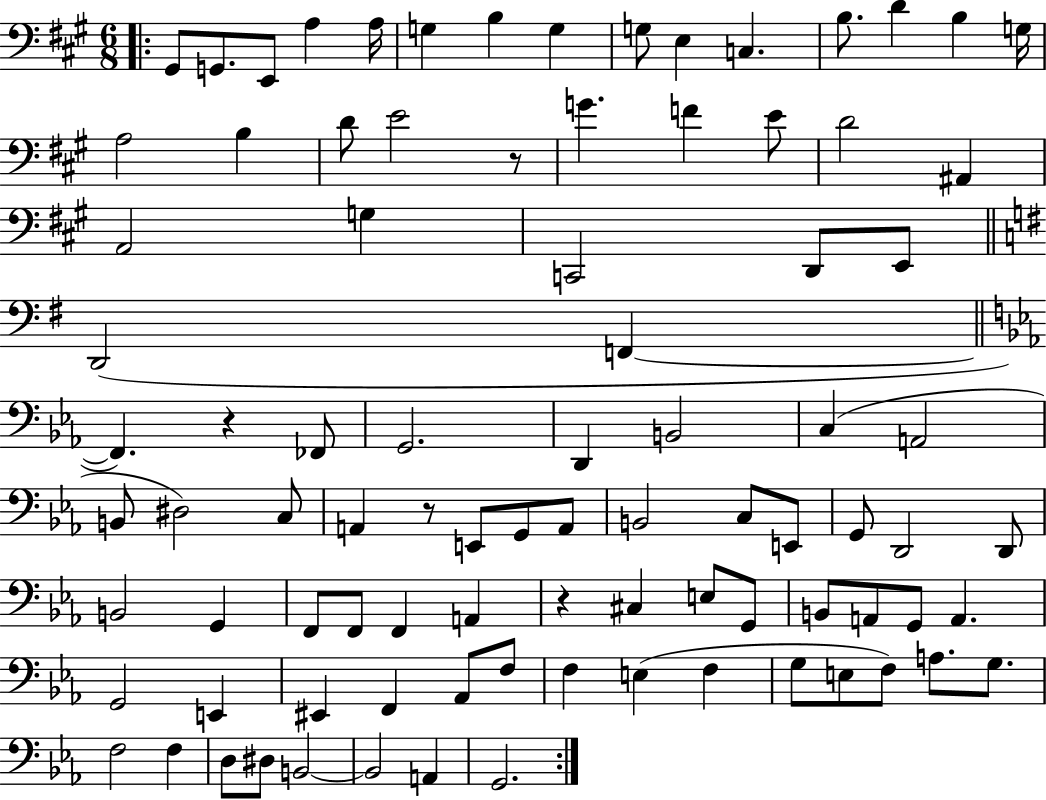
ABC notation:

X:1
T:
M:6/8
L:1/8
K:A clef=bass
|: G,, =G,,3/2 E,, A,2 A,/2 | =G,2 B,2 =G,2 | =G, E,2 =C,3 | B,3/2 D2 B,2 =G,/2 |
A,4 B,2 | D E4 z | =G3 =F2 E | D4 ^A,,2 |
A,,4 =G,2 | =C,,4 D,, E,, ||
K:G clef=bass
(D,,4 =F,,2- ||
K:Eb clef=bass
F,,3) z2 _F,, | G,,6 | D,,2 =B,,4 | (C,2 =A,,4 |
=B,, ^D,4) C, | =A,,2 z =E,, G,, =A,, | =B,,4 C, =E,, | G,, D,,4 D,, |
=B,,4 G,,2 | F,, F,, F,,2 =A,,2 | z2 ^C,2 =E, G,, | =B,, =A,, G,, =A,,3 |
G,,4 =E,,2 | ^E,,2 F,,2 A,, F, | F,2 (=E,2 F,2 | G, =E, F,) =A,3/2 G,3/2 |
F,4 F,2 | D, ^D, =B,,4- | =B,,4 =A,,2 | G,,6 :|